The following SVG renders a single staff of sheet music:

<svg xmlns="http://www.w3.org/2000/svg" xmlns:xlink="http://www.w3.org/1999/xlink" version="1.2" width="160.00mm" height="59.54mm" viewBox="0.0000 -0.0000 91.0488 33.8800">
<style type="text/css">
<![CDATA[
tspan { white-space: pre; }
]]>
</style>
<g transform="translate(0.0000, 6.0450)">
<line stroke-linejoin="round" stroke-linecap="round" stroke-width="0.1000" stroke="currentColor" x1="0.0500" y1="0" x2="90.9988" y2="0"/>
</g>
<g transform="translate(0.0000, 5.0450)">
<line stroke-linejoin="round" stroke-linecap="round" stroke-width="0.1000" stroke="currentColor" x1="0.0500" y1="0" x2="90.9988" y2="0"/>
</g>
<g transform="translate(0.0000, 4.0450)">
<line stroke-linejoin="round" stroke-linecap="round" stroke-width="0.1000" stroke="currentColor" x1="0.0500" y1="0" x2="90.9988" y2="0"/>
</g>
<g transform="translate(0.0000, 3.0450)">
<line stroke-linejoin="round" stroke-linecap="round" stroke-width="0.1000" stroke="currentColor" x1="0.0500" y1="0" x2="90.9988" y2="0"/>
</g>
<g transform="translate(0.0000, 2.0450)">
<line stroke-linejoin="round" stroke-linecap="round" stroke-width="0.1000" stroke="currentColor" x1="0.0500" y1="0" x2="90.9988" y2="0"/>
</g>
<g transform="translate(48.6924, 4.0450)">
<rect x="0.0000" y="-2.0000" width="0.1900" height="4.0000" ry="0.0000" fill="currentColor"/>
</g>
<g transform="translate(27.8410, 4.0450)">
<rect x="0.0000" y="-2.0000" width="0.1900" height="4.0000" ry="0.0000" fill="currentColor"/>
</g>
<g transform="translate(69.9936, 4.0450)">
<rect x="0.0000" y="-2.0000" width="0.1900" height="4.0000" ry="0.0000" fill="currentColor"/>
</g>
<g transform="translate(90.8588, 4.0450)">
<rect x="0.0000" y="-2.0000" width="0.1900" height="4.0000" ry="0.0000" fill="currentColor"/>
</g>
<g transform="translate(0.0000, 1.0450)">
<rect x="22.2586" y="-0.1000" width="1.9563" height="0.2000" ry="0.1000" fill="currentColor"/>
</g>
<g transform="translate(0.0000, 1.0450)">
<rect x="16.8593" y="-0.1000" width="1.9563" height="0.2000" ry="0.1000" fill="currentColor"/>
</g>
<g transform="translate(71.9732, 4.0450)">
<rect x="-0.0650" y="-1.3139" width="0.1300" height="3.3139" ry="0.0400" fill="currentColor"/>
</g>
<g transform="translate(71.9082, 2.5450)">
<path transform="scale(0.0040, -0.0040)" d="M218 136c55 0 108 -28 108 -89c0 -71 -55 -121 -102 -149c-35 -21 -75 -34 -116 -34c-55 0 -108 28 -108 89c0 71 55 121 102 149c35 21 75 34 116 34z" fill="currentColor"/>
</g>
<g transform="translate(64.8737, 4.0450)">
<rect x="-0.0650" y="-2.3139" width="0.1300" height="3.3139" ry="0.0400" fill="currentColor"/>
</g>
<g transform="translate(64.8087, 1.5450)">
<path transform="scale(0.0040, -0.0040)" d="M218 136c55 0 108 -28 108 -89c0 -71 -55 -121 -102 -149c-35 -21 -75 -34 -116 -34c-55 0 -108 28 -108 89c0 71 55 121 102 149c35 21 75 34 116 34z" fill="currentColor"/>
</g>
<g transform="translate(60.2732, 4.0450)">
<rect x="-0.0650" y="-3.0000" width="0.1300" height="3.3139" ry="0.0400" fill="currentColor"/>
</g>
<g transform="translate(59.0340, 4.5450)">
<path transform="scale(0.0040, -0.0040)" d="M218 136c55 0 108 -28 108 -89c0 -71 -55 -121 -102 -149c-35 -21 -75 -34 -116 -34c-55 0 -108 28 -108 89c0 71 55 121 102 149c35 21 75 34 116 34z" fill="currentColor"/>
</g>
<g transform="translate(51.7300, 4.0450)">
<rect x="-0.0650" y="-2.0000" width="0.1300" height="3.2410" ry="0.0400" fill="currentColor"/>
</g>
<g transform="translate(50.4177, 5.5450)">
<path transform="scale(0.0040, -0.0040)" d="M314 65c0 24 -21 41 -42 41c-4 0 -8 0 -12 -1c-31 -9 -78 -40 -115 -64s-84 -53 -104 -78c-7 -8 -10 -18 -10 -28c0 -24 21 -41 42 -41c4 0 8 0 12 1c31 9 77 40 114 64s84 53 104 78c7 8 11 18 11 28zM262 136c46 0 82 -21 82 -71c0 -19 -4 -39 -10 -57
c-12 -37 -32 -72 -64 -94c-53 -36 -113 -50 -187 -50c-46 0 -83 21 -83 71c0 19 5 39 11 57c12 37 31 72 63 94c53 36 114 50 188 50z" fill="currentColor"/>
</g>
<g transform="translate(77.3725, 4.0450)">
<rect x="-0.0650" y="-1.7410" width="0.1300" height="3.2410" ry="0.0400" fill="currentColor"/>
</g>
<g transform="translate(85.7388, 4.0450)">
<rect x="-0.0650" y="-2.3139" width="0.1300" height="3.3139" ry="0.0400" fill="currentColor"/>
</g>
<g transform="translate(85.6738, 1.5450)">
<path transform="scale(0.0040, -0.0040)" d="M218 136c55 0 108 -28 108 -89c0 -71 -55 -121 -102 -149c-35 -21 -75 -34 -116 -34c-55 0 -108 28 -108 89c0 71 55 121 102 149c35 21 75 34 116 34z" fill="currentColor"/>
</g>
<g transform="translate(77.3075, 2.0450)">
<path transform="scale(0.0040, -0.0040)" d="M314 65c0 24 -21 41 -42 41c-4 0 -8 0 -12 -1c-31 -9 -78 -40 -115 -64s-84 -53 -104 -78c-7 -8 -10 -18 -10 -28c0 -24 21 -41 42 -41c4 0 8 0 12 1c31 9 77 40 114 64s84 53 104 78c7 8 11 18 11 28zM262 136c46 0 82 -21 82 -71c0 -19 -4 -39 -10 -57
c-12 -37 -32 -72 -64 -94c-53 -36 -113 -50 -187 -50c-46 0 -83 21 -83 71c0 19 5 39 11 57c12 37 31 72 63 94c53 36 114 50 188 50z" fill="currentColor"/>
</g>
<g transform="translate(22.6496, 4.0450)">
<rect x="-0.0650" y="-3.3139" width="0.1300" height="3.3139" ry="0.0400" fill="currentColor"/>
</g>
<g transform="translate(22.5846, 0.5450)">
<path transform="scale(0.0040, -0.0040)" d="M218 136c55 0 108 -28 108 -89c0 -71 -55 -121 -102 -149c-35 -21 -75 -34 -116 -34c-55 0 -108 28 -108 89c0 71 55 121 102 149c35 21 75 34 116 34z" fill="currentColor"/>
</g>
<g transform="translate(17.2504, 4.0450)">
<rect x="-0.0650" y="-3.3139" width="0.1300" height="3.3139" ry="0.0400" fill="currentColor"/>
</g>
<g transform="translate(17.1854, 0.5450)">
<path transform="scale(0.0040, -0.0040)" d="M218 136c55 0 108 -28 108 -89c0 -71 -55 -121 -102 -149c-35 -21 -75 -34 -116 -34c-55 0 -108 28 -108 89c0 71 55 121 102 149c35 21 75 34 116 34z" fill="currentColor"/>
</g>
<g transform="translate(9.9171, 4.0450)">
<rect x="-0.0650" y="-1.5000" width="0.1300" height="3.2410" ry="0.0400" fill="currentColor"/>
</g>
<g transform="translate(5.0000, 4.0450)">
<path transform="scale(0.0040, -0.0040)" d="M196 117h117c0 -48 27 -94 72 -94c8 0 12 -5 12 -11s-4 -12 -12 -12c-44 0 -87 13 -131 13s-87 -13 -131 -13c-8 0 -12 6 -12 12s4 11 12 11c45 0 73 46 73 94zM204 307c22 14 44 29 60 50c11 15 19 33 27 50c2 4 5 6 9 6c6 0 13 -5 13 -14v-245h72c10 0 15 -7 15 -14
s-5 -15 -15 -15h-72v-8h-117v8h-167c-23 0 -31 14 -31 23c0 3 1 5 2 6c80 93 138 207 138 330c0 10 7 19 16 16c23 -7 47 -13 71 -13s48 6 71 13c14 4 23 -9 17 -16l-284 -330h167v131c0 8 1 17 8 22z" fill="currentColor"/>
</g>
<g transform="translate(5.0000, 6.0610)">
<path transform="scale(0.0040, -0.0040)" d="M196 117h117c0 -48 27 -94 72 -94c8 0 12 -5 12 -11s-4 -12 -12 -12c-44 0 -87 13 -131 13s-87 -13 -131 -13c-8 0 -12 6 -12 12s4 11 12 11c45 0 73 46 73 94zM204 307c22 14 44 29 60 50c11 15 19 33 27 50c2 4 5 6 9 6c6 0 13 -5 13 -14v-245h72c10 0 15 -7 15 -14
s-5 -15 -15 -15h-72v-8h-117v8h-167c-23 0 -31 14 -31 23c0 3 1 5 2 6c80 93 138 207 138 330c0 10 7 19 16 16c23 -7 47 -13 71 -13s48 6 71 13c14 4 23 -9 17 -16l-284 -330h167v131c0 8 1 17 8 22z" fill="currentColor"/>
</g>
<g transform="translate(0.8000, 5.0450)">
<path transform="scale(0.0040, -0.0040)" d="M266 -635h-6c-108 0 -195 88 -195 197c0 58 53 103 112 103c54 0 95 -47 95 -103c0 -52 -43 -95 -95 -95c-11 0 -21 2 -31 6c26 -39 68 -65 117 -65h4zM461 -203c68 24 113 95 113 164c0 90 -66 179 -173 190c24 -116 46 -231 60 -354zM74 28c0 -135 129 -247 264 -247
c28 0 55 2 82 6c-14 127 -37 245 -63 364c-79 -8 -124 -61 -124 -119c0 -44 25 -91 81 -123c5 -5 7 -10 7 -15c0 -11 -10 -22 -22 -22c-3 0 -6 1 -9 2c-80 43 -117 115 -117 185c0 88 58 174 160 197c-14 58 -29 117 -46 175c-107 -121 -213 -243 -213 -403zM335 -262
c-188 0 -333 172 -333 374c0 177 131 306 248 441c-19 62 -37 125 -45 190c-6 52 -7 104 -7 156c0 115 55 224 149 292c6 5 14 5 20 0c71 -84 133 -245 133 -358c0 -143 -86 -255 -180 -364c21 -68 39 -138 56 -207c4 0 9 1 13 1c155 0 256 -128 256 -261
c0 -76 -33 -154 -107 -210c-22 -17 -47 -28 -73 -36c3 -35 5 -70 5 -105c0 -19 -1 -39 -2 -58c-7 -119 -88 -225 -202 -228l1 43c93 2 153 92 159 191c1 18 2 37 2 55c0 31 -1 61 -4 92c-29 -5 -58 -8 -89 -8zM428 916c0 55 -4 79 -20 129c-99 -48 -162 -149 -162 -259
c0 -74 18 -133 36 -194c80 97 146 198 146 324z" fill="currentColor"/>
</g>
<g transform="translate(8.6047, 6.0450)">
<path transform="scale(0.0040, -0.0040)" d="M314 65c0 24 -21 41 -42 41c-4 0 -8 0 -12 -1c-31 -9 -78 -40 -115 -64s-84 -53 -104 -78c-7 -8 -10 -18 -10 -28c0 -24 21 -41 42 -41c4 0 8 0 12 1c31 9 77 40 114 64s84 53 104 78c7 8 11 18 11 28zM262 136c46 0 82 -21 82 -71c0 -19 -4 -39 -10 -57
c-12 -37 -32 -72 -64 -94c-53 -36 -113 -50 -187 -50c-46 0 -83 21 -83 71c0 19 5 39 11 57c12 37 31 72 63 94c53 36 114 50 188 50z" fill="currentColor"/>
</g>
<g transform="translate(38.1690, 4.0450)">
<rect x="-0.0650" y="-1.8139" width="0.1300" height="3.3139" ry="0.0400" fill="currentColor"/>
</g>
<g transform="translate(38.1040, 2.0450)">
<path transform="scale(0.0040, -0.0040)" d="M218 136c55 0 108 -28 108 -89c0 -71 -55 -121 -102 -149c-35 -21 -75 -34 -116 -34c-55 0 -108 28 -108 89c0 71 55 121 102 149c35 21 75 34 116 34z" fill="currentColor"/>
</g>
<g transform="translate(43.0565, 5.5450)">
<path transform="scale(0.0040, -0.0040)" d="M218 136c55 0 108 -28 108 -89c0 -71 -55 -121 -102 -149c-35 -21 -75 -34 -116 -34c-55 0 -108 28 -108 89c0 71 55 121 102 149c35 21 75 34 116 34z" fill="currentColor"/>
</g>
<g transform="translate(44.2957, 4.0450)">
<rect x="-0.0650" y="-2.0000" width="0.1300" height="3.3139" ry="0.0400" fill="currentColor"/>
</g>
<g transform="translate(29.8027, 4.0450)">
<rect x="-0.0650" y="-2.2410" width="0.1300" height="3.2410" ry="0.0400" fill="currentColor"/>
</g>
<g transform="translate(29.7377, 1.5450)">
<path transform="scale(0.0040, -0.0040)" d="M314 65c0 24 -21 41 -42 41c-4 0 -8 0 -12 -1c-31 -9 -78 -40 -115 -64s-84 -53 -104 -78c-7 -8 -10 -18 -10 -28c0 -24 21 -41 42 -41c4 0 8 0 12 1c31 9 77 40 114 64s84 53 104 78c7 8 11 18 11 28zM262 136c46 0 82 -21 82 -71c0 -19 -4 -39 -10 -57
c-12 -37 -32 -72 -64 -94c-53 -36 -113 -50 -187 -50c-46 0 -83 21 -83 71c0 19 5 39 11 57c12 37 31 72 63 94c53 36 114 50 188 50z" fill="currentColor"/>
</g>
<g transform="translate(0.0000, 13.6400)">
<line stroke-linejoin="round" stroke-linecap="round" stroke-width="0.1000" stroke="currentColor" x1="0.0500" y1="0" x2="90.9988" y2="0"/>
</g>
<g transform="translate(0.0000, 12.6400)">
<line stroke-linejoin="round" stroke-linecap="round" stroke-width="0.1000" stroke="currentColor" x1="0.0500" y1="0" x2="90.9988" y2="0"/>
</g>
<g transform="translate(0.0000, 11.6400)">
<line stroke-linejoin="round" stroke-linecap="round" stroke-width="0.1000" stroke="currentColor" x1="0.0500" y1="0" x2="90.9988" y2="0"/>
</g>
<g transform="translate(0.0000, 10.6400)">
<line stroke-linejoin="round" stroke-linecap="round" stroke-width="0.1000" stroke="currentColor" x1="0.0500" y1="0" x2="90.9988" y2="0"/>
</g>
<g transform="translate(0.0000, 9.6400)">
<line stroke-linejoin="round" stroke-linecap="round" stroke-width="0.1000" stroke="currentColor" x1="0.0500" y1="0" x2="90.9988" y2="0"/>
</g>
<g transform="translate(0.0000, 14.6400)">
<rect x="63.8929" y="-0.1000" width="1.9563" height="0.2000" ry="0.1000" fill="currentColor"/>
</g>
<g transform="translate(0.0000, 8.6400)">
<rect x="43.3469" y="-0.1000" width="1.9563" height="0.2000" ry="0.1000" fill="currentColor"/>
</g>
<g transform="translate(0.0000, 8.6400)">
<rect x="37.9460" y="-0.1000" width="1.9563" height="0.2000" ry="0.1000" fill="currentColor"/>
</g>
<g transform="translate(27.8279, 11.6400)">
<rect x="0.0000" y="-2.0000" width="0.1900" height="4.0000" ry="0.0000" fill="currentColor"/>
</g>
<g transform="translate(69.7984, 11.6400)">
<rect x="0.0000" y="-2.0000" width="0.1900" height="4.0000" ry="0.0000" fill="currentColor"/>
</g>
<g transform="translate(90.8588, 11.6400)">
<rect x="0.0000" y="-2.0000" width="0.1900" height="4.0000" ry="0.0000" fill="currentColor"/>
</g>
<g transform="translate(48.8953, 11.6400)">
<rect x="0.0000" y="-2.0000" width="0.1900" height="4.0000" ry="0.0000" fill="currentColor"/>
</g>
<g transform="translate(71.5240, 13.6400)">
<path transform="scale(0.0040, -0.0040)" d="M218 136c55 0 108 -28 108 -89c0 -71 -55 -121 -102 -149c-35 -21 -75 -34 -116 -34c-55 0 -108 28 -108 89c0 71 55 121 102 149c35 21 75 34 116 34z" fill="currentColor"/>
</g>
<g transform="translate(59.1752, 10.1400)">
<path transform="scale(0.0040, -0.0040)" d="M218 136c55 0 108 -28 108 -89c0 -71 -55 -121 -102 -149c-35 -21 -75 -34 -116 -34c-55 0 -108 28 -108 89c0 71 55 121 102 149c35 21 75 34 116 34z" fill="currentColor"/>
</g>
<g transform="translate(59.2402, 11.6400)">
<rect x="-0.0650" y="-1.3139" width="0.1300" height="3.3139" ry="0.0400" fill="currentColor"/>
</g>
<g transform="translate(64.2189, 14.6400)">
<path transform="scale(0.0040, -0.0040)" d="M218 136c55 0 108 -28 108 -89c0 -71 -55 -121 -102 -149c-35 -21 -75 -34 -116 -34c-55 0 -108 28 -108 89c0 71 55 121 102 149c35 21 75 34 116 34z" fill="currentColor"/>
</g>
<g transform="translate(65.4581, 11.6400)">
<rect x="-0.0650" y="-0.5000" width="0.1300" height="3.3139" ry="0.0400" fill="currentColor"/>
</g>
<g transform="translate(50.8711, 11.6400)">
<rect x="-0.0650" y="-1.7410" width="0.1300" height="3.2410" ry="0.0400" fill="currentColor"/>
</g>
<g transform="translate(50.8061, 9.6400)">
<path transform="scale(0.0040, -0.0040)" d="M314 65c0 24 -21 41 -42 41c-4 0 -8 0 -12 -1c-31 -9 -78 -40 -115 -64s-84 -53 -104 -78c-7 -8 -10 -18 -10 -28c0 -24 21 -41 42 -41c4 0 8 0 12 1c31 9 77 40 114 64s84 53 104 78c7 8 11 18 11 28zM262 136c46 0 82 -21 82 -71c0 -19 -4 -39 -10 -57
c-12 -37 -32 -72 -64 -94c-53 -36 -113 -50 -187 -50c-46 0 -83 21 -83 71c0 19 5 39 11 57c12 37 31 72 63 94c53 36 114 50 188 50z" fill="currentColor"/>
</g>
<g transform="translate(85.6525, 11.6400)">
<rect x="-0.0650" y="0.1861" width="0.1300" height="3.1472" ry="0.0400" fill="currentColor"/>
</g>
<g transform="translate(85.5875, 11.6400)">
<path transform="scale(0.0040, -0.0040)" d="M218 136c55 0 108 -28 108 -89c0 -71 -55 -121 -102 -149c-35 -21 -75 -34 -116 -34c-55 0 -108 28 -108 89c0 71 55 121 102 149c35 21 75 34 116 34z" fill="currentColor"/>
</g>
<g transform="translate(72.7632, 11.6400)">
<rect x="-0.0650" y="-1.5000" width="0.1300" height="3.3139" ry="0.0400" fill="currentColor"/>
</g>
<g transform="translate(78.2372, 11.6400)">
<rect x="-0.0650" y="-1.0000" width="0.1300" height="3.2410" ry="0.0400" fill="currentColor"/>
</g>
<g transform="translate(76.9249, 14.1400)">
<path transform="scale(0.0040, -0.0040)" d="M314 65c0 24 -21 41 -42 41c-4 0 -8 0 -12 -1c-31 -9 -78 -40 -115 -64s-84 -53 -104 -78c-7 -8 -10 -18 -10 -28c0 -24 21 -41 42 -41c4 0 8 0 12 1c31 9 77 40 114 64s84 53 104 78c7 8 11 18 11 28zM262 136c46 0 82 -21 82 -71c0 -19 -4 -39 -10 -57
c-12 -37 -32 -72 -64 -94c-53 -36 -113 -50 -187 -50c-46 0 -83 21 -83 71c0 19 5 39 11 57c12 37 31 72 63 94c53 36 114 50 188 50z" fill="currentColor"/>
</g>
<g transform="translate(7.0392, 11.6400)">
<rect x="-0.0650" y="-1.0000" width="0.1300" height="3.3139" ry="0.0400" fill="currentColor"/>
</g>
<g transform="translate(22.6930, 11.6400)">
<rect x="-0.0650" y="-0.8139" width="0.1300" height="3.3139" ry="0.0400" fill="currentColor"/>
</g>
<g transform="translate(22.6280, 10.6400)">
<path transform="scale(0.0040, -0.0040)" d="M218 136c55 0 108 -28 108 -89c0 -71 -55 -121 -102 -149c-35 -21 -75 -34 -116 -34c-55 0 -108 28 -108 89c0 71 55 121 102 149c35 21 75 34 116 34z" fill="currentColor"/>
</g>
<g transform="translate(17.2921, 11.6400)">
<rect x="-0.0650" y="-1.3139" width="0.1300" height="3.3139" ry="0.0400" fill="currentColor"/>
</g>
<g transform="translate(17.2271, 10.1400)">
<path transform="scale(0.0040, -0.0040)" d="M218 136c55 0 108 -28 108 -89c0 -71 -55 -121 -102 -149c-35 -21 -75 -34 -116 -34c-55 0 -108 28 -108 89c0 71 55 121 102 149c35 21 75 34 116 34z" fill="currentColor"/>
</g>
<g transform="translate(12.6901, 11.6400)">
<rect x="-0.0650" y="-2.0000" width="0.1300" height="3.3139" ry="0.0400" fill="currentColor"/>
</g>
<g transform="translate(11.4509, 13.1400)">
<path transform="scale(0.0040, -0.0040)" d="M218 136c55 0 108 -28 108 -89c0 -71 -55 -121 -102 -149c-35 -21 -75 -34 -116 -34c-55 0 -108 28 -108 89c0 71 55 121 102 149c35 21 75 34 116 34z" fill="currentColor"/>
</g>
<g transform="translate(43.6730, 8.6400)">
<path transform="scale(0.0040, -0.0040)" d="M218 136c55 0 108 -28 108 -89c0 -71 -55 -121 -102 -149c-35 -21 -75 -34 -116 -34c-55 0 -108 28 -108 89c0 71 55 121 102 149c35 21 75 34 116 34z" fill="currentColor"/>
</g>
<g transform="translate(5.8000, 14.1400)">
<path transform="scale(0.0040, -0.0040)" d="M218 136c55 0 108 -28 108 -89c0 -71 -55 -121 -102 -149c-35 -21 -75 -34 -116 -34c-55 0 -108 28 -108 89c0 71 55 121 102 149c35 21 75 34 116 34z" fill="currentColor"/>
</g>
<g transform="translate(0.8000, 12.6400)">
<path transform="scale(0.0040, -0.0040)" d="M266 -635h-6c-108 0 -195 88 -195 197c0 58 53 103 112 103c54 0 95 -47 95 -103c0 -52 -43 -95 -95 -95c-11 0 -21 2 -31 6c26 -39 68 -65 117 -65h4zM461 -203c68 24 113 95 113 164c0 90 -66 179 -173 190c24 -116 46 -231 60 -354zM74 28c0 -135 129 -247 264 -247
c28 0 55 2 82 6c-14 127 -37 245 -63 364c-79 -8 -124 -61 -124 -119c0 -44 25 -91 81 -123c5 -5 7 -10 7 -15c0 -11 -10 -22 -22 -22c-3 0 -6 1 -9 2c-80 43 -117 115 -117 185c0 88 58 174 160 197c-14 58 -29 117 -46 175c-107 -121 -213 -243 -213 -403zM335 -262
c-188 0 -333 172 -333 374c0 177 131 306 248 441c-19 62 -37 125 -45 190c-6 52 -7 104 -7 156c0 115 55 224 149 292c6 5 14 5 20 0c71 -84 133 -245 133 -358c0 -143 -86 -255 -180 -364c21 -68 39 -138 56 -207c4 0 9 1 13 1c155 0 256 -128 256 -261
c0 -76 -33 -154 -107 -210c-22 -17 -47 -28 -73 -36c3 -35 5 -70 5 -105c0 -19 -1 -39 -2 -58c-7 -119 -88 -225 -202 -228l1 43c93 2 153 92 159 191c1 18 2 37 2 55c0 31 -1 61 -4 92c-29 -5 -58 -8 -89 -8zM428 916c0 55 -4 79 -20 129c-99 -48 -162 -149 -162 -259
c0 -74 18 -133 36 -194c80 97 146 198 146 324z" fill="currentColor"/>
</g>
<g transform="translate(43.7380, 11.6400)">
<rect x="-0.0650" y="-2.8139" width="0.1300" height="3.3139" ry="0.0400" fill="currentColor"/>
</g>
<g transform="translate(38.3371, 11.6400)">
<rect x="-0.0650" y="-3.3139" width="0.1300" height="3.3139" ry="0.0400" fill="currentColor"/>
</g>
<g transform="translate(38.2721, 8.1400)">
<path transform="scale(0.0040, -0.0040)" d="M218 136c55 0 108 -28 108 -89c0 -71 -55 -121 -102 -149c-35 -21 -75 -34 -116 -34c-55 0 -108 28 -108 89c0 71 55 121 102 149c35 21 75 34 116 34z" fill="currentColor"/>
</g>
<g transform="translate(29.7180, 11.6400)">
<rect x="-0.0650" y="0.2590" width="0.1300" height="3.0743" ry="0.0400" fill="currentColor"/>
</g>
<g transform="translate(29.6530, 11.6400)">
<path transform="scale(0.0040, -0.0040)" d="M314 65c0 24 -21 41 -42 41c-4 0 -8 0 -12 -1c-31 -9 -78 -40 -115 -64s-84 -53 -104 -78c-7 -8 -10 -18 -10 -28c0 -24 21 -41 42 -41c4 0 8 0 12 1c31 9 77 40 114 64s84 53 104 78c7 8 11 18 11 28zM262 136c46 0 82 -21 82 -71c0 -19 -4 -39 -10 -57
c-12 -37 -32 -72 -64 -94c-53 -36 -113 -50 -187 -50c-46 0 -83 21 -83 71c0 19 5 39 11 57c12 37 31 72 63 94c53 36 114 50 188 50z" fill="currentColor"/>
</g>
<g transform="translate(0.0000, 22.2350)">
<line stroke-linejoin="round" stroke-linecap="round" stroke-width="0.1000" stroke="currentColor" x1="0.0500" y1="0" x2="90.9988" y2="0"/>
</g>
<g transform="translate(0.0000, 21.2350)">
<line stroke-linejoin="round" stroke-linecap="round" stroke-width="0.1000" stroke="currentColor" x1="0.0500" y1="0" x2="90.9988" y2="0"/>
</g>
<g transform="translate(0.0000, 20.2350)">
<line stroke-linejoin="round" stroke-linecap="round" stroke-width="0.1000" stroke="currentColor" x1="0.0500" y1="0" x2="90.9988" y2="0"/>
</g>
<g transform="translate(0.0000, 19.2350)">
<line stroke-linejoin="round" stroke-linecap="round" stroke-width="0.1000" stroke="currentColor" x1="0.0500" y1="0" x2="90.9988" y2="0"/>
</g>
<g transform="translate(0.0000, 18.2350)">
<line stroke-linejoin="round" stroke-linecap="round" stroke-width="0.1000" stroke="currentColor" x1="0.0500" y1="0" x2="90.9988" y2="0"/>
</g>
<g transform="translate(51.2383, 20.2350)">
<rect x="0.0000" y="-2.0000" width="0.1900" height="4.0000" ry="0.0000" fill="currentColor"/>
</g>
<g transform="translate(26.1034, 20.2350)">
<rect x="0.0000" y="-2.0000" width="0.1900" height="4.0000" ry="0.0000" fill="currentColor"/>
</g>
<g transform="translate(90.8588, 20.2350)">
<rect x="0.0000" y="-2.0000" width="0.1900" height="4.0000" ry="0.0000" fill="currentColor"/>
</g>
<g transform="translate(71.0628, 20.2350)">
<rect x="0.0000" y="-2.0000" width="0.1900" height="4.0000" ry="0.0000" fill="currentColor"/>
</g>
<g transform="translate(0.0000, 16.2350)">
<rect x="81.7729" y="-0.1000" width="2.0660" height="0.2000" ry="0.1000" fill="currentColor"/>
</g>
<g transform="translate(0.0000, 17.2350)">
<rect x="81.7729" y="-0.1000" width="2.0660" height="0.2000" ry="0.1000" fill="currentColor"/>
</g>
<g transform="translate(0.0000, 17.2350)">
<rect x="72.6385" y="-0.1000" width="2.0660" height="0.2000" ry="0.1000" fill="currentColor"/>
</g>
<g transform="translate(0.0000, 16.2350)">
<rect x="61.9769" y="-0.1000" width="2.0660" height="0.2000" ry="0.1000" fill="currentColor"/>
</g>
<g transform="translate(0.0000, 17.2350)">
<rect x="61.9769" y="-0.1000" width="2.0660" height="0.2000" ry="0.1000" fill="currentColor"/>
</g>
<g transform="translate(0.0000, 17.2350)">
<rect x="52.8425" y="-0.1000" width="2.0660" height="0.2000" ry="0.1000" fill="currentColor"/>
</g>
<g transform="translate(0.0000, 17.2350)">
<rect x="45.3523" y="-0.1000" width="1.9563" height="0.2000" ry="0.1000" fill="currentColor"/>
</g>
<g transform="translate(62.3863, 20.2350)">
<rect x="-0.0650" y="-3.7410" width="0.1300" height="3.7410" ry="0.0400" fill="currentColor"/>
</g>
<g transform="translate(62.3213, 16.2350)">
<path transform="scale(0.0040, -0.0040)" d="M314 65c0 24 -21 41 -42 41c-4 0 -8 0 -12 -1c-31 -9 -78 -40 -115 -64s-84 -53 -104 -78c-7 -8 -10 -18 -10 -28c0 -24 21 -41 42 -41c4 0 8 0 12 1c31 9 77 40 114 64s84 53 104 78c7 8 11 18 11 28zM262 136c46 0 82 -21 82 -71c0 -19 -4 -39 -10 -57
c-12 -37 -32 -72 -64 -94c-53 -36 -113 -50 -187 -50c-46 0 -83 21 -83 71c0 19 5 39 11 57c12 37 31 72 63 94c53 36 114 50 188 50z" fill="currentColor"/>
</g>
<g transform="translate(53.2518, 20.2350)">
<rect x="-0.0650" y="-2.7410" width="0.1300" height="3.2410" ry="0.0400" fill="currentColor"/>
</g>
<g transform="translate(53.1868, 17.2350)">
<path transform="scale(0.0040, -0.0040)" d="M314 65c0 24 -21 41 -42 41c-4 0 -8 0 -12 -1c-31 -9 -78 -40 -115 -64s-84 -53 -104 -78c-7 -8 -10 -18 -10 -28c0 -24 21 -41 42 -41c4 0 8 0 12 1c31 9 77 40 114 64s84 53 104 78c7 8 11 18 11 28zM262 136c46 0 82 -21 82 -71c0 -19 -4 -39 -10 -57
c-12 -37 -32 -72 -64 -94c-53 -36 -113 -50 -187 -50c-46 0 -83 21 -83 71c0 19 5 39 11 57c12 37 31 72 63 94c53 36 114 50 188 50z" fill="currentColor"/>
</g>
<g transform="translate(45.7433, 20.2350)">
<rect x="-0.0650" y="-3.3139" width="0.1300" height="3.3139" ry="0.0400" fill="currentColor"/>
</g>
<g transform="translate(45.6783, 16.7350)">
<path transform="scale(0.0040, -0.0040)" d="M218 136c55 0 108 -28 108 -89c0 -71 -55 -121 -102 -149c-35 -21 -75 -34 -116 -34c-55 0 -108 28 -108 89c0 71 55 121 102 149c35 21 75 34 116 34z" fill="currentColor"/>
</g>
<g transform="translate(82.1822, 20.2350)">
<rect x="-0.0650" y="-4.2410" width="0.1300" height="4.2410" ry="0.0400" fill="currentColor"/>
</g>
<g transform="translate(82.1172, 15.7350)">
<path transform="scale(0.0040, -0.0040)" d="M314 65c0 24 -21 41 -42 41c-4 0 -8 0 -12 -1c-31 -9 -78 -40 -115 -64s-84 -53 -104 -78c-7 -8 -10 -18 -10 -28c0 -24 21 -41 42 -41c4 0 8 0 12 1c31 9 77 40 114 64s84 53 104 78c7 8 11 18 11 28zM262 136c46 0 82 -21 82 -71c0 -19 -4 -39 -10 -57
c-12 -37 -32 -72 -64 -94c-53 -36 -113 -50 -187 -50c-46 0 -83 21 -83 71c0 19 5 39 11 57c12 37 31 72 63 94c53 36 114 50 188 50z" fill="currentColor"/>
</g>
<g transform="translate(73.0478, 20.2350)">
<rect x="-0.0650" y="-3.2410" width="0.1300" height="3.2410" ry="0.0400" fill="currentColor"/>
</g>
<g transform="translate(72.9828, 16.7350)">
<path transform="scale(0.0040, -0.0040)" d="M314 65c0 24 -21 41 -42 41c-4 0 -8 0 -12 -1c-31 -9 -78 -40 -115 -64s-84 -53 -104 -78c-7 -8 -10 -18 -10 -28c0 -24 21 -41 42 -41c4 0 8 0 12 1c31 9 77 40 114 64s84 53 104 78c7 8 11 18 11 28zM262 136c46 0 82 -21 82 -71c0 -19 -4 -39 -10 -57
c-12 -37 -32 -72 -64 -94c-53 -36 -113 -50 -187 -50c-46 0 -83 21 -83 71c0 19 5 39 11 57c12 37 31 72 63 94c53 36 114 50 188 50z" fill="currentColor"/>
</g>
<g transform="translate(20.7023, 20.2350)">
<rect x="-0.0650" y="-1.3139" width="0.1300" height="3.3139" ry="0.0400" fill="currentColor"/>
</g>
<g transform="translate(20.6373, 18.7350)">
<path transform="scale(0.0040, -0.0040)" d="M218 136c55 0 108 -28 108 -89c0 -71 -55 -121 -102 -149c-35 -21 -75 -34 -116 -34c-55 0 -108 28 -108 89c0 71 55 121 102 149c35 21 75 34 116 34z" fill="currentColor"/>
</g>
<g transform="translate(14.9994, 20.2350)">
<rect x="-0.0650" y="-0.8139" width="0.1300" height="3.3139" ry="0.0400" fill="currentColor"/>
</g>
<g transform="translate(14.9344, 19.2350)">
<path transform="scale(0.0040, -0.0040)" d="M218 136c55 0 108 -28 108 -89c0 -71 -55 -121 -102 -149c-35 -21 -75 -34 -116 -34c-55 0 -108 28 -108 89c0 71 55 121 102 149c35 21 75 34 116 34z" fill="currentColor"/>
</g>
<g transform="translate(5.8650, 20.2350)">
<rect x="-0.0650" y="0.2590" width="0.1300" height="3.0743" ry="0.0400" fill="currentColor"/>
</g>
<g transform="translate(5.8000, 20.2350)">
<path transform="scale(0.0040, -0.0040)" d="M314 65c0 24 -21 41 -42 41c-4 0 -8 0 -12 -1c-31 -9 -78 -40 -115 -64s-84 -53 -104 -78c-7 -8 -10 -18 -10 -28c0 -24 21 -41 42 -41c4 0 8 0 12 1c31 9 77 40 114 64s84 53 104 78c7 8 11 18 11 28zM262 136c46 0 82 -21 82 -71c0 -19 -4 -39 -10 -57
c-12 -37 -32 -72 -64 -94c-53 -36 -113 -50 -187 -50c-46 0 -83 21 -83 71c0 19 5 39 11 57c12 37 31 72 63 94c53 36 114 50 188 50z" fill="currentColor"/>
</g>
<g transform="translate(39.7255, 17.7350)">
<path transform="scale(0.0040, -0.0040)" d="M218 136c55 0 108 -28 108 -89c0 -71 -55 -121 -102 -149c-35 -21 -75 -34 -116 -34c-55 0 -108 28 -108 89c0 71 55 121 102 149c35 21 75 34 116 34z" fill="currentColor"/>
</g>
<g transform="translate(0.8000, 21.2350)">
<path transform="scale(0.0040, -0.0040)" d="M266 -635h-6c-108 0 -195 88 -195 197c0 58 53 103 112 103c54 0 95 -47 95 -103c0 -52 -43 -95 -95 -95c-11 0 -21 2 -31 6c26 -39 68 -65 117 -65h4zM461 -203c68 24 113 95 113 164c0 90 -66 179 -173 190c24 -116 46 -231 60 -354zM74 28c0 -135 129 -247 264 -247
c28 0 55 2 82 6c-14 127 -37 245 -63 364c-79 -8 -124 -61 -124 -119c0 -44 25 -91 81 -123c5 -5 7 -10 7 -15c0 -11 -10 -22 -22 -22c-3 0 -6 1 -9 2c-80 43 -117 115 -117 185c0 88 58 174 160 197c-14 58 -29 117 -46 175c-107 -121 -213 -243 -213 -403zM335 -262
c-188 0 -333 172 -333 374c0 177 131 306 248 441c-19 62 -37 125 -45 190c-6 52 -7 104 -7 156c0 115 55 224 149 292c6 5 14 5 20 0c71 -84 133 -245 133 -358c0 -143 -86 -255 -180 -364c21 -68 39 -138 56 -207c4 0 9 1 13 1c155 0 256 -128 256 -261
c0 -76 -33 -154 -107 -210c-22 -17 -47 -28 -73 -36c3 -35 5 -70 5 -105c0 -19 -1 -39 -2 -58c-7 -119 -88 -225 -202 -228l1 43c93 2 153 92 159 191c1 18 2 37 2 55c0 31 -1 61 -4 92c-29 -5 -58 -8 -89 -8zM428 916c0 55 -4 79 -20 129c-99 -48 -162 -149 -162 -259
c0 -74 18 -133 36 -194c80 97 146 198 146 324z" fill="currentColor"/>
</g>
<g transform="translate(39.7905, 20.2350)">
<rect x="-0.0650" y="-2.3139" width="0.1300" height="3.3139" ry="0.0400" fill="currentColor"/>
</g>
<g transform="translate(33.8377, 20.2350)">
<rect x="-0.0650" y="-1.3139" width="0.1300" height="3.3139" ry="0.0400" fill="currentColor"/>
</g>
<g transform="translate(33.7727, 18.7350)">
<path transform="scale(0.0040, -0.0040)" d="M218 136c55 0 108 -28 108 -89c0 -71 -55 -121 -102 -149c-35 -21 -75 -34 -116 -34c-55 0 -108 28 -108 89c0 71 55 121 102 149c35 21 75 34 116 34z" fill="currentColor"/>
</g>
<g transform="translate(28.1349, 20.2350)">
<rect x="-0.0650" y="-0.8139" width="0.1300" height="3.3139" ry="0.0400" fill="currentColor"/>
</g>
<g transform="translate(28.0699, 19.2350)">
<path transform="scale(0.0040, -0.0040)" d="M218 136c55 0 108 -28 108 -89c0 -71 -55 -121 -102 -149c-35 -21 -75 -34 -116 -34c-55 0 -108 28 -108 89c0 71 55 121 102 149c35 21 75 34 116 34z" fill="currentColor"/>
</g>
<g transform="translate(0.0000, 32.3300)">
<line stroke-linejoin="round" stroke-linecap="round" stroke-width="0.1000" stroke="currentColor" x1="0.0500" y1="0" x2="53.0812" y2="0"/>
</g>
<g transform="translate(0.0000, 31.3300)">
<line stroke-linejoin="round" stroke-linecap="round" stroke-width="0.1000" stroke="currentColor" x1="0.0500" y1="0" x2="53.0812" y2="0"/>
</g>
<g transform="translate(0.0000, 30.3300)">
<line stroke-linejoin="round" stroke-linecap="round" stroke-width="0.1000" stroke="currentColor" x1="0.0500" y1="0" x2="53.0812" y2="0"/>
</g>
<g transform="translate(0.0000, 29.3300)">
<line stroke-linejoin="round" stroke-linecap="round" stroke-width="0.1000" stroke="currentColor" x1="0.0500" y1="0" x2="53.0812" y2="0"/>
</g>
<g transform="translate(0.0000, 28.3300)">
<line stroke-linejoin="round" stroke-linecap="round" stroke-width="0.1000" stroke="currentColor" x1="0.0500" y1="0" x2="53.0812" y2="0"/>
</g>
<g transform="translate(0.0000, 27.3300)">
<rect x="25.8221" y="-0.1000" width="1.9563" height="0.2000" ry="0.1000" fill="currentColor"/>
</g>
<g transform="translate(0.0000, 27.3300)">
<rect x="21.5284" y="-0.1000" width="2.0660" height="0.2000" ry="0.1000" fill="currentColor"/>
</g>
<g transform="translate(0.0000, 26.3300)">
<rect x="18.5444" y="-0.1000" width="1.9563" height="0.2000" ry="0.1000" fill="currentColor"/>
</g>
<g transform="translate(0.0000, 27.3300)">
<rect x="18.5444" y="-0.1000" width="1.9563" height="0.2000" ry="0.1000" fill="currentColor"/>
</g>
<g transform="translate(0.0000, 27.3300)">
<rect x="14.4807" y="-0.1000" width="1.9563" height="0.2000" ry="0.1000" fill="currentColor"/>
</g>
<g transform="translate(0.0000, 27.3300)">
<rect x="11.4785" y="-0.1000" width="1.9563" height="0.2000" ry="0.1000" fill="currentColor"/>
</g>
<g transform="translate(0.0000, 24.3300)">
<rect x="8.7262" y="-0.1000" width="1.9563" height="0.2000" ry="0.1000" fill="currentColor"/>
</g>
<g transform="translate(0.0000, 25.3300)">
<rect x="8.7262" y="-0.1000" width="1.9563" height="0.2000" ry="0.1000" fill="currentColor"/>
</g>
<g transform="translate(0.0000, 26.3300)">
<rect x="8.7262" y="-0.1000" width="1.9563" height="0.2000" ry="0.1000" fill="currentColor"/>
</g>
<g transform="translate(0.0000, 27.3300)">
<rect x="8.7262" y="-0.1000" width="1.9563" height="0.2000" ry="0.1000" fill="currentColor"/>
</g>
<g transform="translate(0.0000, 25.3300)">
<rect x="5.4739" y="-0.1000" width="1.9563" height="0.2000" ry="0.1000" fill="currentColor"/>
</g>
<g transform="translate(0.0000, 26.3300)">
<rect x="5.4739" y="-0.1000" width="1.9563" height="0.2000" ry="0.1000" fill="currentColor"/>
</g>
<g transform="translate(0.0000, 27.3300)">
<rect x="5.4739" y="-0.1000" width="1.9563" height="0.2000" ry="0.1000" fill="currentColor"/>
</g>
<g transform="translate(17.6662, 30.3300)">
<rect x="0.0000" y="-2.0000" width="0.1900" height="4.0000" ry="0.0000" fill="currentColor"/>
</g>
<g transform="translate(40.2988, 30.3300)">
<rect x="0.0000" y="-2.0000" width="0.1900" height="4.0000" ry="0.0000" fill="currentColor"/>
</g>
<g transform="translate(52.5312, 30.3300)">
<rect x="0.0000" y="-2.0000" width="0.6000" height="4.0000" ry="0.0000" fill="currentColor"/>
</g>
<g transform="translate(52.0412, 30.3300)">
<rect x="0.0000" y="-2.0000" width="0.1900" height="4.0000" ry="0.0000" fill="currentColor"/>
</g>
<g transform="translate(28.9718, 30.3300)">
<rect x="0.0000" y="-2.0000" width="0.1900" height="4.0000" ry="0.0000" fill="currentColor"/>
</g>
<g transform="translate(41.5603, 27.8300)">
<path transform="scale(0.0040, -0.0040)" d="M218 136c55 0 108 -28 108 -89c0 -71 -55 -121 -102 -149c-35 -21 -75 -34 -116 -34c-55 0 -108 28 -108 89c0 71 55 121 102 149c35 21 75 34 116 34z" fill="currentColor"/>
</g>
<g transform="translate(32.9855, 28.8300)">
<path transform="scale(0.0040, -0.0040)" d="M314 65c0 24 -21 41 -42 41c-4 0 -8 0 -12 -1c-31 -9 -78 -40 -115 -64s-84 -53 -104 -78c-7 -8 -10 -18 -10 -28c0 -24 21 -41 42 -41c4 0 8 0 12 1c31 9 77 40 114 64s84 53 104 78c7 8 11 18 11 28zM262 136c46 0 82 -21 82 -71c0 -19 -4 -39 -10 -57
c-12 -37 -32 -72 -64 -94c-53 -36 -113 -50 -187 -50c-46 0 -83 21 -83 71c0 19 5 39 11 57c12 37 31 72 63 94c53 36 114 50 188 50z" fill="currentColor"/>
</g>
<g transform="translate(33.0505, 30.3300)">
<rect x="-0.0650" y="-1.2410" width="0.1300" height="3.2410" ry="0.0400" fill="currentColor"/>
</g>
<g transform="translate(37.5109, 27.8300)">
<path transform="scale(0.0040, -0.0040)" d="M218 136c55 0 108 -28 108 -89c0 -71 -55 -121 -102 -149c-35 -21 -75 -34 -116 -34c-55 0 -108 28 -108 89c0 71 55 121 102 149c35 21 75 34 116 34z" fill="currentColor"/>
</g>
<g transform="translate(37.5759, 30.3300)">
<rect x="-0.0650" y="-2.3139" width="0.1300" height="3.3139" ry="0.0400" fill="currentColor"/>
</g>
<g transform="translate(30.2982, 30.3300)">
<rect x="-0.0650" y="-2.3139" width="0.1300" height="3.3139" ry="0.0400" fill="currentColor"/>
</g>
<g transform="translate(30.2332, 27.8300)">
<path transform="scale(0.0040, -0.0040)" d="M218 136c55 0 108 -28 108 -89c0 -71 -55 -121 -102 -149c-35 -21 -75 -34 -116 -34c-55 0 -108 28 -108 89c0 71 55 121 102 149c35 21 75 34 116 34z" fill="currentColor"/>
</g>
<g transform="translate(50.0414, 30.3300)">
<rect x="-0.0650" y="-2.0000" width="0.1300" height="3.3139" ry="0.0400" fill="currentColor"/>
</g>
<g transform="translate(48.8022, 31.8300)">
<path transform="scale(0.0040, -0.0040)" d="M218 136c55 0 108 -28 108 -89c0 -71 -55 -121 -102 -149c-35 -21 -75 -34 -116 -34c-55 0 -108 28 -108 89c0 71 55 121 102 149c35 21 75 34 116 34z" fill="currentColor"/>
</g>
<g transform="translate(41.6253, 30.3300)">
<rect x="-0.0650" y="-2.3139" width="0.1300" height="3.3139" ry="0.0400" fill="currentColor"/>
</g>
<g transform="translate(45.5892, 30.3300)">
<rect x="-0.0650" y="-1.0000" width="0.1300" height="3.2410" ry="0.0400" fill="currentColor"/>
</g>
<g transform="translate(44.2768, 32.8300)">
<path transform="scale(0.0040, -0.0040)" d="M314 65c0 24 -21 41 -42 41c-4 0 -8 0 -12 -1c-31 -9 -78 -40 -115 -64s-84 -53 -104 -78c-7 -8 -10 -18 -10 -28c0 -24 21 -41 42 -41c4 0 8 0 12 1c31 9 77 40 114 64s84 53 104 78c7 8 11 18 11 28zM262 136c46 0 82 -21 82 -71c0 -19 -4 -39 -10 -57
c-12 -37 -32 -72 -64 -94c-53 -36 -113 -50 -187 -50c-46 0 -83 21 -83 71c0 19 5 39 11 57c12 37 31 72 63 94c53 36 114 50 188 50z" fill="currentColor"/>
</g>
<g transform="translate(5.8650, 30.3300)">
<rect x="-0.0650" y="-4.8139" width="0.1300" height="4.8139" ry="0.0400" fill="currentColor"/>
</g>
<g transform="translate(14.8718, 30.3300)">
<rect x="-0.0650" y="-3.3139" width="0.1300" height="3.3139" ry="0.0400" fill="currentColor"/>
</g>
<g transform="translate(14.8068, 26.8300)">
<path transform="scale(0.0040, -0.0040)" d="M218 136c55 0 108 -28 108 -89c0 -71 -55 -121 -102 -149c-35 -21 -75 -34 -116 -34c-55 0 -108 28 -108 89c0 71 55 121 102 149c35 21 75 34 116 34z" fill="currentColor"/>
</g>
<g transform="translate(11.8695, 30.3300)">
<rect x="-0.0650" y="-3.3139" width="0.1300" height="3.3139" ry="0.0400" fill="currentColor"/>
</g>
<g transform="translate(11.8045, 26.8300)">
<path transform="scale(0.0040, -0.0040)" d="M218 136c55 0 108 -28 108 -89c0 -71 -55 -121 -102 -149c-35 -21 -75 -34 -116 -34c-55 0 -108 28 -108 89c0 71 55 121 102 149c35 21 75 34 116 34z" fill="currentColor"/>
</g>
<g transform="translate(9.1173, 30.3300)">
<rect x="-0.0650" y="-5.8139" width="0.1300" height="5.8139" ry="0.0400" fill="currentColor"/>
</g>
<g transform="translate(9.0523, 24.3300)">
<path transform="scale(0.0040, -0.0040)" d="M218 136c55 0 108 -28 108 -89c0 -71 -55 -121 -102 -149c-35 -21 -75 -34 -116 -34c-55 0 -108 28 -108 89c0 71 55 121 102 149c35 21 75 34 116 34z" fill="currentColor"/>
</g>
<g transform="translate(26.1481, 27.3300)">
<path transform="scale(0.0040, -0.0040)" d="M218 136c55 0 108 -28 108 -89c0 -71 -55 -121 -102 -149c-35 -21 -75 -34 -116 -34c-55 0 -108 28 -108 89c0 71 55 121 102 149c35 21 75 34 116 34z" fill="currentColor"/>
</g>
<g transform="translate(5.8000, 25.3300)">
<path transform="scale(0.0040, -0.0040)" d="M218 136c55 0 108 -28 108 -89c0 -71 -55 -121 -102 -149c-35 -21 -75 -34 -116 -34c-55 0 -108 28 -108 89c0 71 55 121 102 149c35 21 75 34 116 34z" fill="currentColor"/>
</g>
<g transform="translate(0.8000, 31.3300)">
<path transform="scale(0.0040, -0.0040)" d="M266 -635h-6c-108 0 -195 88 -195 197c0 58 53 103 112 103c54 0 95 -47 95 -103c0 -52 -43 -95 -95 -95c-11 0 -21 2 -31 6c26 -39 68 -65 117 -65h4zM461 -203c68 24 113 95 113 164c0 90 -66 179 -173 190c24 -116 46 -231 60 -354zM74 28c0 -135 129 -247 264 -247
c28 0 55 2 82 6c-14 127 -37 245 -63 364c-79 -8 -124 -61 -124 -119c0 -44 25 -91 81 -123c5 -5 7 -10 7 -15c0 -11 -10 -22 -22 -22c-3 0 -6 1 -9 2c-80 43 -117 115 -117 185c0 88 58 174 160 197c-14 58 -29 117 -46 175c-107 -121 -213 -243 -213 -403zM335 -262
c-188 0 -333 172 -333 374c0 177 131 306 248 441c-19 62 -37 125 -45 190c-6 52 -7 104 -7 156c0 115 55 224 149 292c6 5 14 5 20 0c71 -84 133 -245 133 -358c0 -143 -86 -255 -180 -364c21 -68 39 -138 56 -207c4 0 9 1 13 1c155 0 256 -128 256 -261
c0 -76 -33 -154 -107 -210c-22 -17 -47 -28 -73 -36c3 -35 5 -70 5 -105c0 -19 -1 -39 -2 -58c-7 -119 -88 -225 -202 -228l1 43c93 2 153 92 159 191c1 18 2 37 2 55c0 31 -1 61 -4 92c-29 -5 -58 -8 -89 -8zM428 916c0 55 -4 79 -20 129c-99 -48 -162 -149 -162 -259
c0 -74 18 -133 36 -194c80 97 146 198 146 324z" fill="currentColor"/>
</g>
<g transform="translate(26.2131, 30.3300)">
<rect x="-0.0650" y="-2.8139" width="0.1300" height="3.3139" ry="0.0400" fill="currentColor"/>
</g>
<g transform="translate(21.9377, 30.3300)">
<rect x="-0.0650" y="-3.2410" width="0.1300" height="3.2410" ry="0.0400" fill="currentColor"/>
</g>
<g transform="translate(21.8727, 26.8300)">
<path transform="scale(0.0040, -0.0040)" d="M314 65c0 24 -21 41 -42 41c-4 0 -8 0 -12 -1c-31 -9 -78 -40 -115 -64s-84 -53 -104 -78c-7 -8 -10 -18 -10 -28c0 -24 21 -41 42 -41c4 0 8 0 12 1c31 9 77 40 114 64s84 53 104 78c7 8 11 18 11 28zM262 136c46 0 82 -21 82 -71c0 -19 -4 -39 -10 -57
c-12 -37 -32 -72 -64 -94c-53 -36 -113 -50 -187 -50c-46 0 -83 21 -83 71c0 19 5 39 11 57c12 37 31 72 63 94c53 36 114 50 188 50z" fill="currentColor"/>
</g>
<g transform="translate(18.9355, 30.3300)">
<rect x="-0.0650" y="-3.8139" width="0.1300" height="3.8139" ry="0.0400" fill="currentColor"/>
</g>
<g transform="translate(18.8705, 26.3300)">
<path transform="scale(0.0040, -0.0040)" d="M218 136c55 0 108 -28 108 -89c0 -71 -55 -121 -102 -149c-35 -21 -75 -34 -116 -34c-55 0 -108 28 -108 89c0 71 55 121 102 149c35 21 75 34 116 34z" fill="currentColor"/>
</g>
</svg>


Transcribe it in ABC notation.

X:1
T:
M:4/4
L:1/8
K:C
E4 b2 b2 | g4 f2 F2 | F4 A2 g2 | e2 f4 g2 |
D2 F2 e2 d2 | B4 b2 a2 | f4 e2 C2 | E2 D4 B2 |
B4 d2 e2 | d2 e2 g2 b2 | a4 c'4 | b4 d'4 |
e'2 g'2 b2 b2 | c'2 b4 a2 | g2 e4 g2 | g2 D4 F2 |]